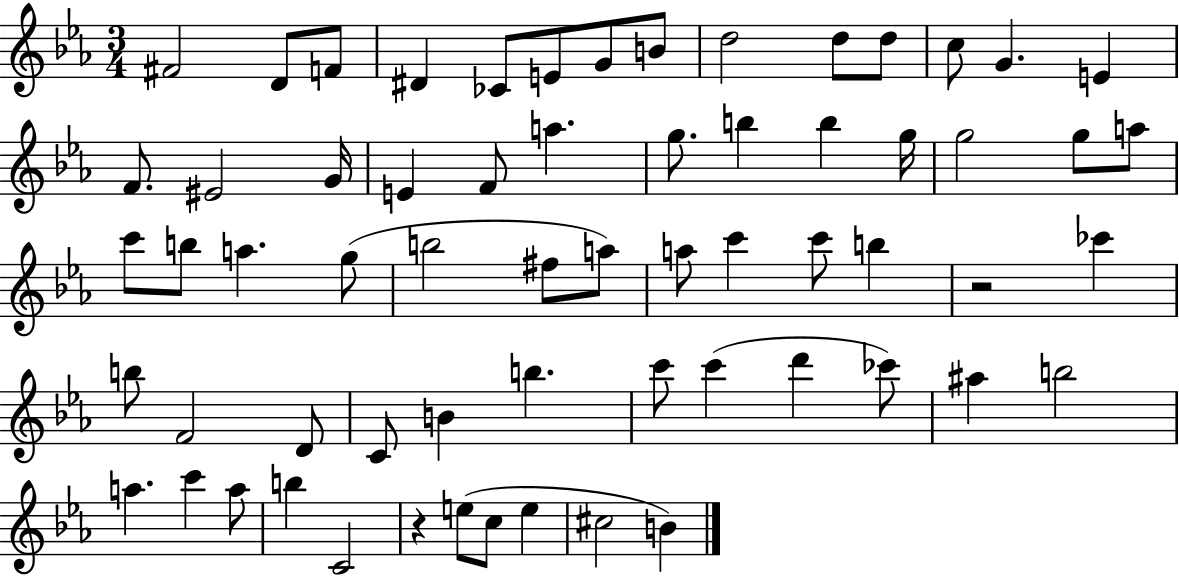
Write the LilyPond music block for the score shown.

{
  \clef treble
  \numericTimeSignature
  \time 3/4
  \key ees \major
  fis'2 d'8 f'8 | dis'4 ces'8 e'8 g'8 b'8 | d''2 d''8 d''8 | c''8 g'4. e'4 | \break f'8. eis'2 g'16 | e'4 f'8 a''4. | g''8. b''4 b''4 g''16 | g''2 g''8 a''8 | \break c'''8 b''8 a''4. g''8( | b''2 fis''8 a''8) | a''8 c'''4 c'''8 b''4 | r2 ces'''4 | \break b''8 f'2 d'8 | c'8 b'4 b''4. | c'''8 c'''4( d'''4 ces'''8) | ais''4 b''2 | \break a''4. c'''4 a''8 | b''4 c'2 | r4 e''8( c''8 e''4 | cis''2 b'4) | \break \bar "|."
}